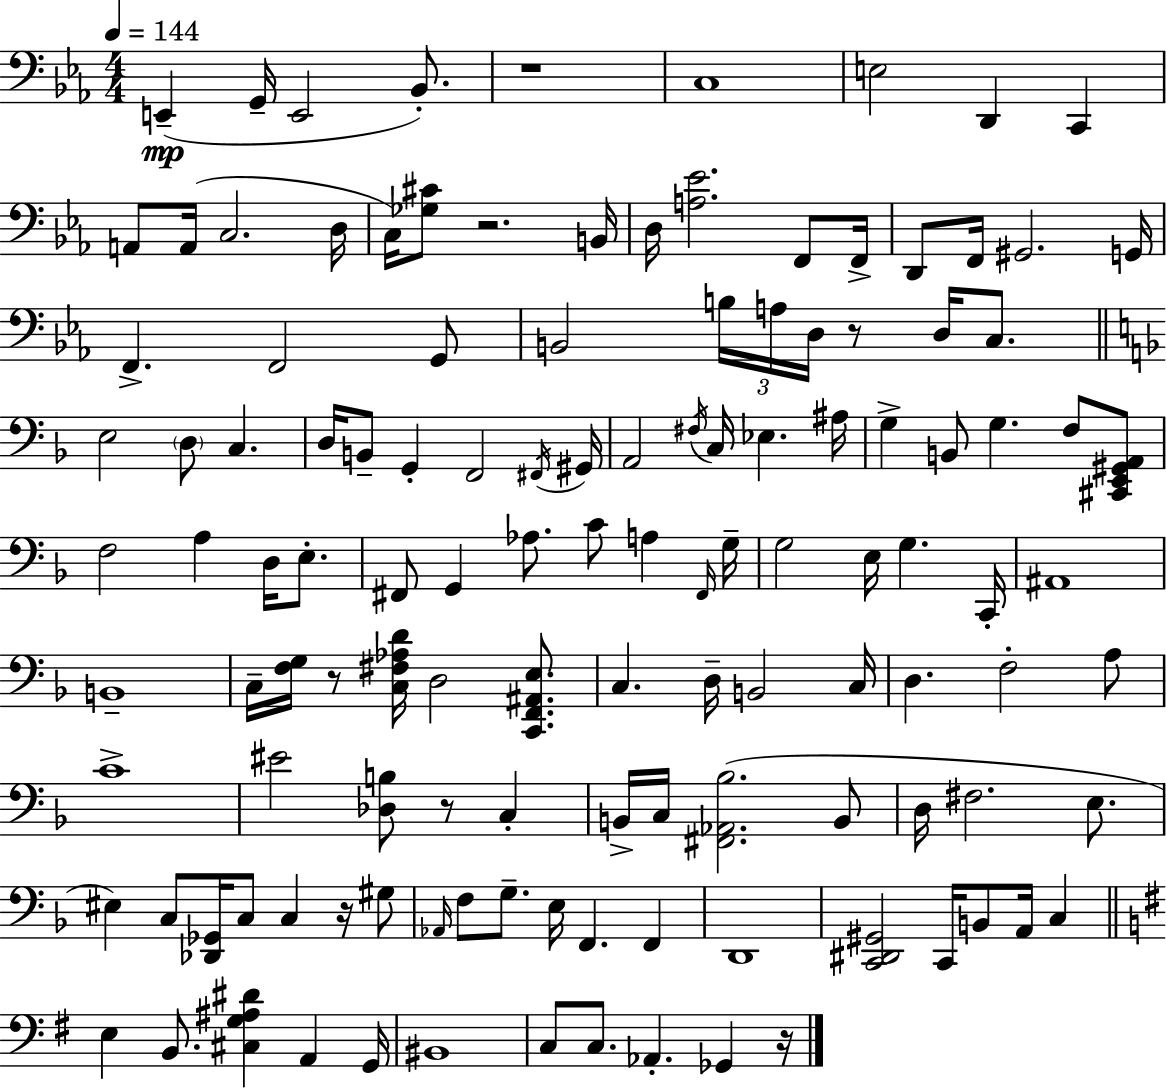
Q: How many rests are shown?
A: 7